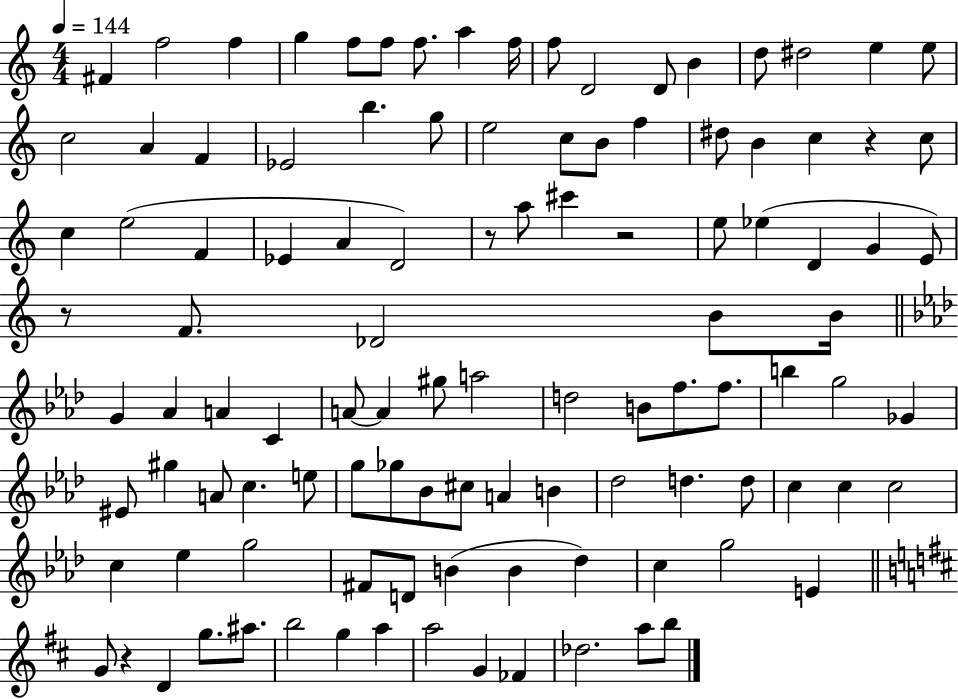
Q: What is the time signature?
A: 4/4